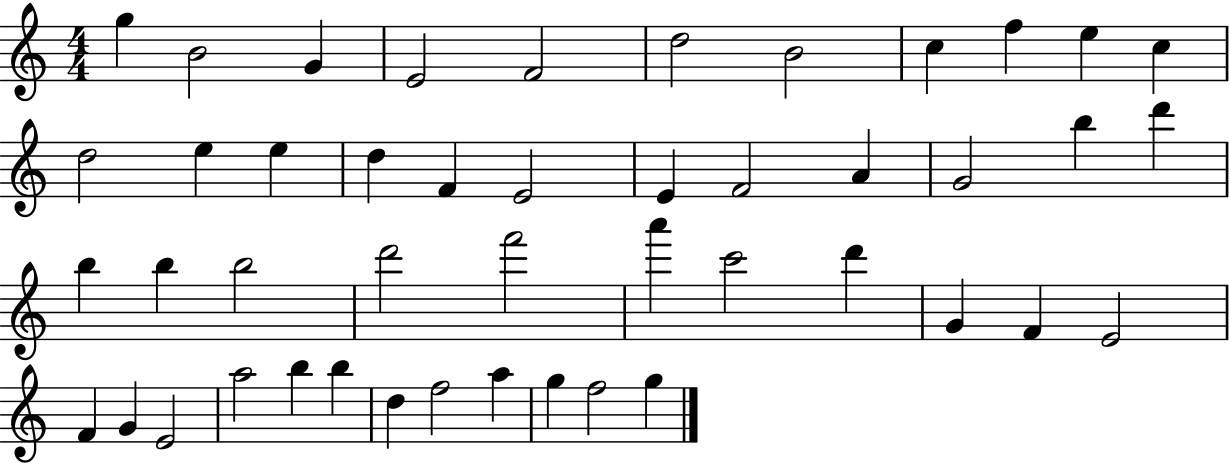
X:1
T:
M:4/4
L:1/8
K:C
g2 B4 G2 | E4 F4 | d4 B4 | c2 f2 e2 c2 |
d4 e2 e2 | d2 F2 E4 | E2 F4 A2 | G4 b2 d'2 |
b2 b2 b4 | d'4 f'4 | a'2 c'4 d'2 | G2 F2 E4 |
F2 G2 E4 | a4 b2 b2 | d2 f4 a2 | g2 f4 g2 |]